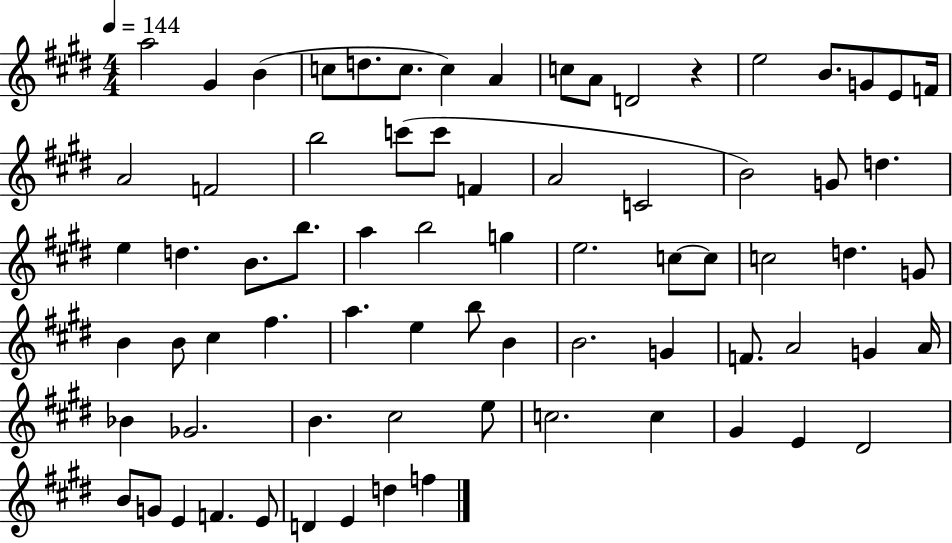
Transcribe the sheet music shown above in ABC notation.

X:1
T:
M:4/4
L:1/8
Q:1/4=144
K:E
a4 G2 (B2 | =c =d3/2 =c3/2 =c2) A2 | =c A =D4 z2 | e4 B3/2 =G E =F/2 |
A4 =F4 | b4 (=c' =c' =F2 | A4 =C4 | B4) =G =d3 |
e2 =d3 B3/2 b3/2 | a2 b4 =g2 | e6 =c- =c | =c4 =d3 =G |
B2 B c2 f3 | a3 e2 b B2 | B6 =G2 | =F3/2 A4 =G2 A/2 |
_B2 _G6 | B3 c4 e | =c6 =c2 | G2 E2 D4 |
B =G E2 =F3 E | =D2 E2 =d2 =f2 |]